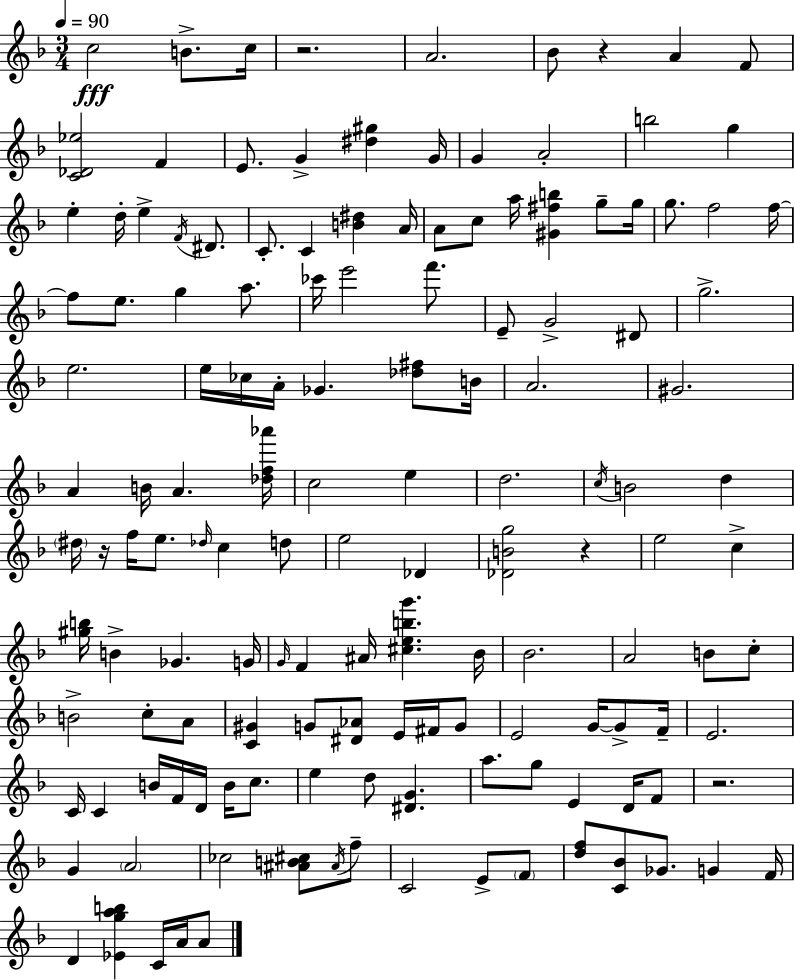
C5/h B4/e. C5/s R/h. A4/h. Bb4/e R/q A4/q F4/e [C4,Db4,Eb5]/h F4/q E4/e. G4/q [D#5,G#5]/q G4/s G4/q A4/h B5/h G5/q E5/q D5/s E5/q {F4/s} D#4/e. C4/e. C4/q [B4,D#5]/q A4/s A4/e C5/e A5/s [G#4,F#5,B5]/q G5/e G5/s G5/e. F5/h F5/s F5/e E5/e. G5/q A5/e. Cb6/s E6/h F6/e. E4/e G4/h D#4/e G5/h. E5/h. E5/s Cb5/s A4/s Gb4/q. [Db5,F#5]/e B4/s A4/h. G#4/h. A4/q B4/s A4/q. [Db5,F5,Ab6]/s C5/h E5/q D5/h. {C5/s} B4/h D5/q D#5/s R/s F5/s E5/e. {Db5/s} C5/q D5/e E5/h Db4/q [Db4,B4,G5]/h R/q E5/h C5/q [G#5,B5]/s B4/q Gb4/q. G4/s {G4/s} F4/q A#4/s [C#5,E5,B5,G6]/q. Bb4/s Bb4/h. A4/h B4/e C5/e B4/h C5/e A4/e [C4,G#4]/q G4/e [D#4,Ab4]/e E4/s F#4/s G4/e E4/h G4/s G4/e F4/s E4/h. C4/s C4/q B4/s F4/s D4/s B4/s C5/e. E5/q D5/e [D#4,G4]/q. A5/e. G5/e E4/q D4/s F4/e R/h. G4/q A4/h Cb5/h [A#4,B4,C#5]/e {A#4/s} F5/e C4/h E4/e F4/e [D5,F5]/e [C4,Bb4]/e Gb4/e. G4/q F4/s D4/q [Eb4,G5,A5,B5]/q C4/s A4/s A4/e